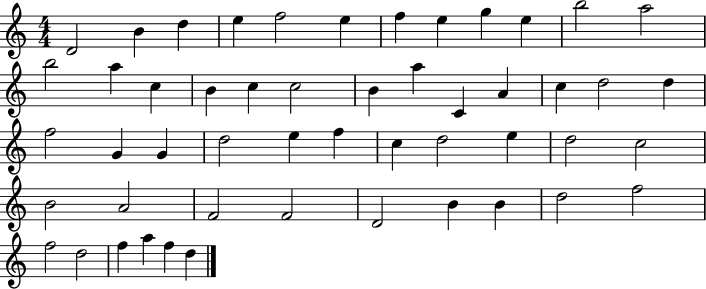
{
  \clef treble
  \numericTimeSignature
  \time 4/4
  \key c \major
  d'2 b'4 d''4 | e''4 f''2 e''4 | f''4 e''4 g''4 e''4 | b''2 a''2 | \break b''2 a''4 c''4 | b'4 c''4 c''2 | b'4 a''4 c'4 a'4 | c''4 d''2 d''4 | \break f''2 g'4 g'4 | d''2 e''4 f''4 | c''4 d''2 e''4 | d''2 c''2 | \break b'2 a'2 | f'2 f'2 | d'2 b'4 b'4 | d''2 f''2 | \break f''2 d''2 | f''4 a''4 f''4 d''4 | \bar "|."
}